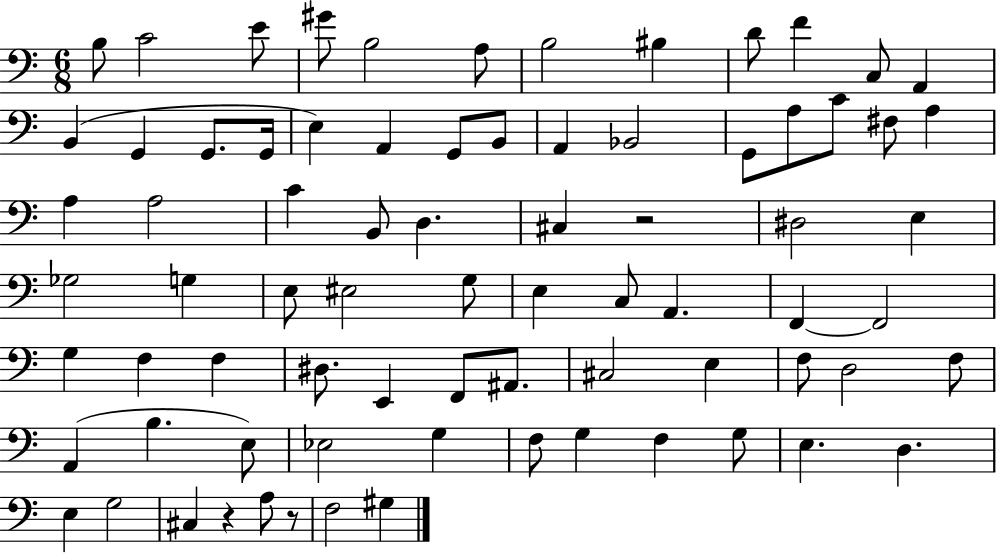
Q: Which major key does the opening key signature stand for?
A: C major